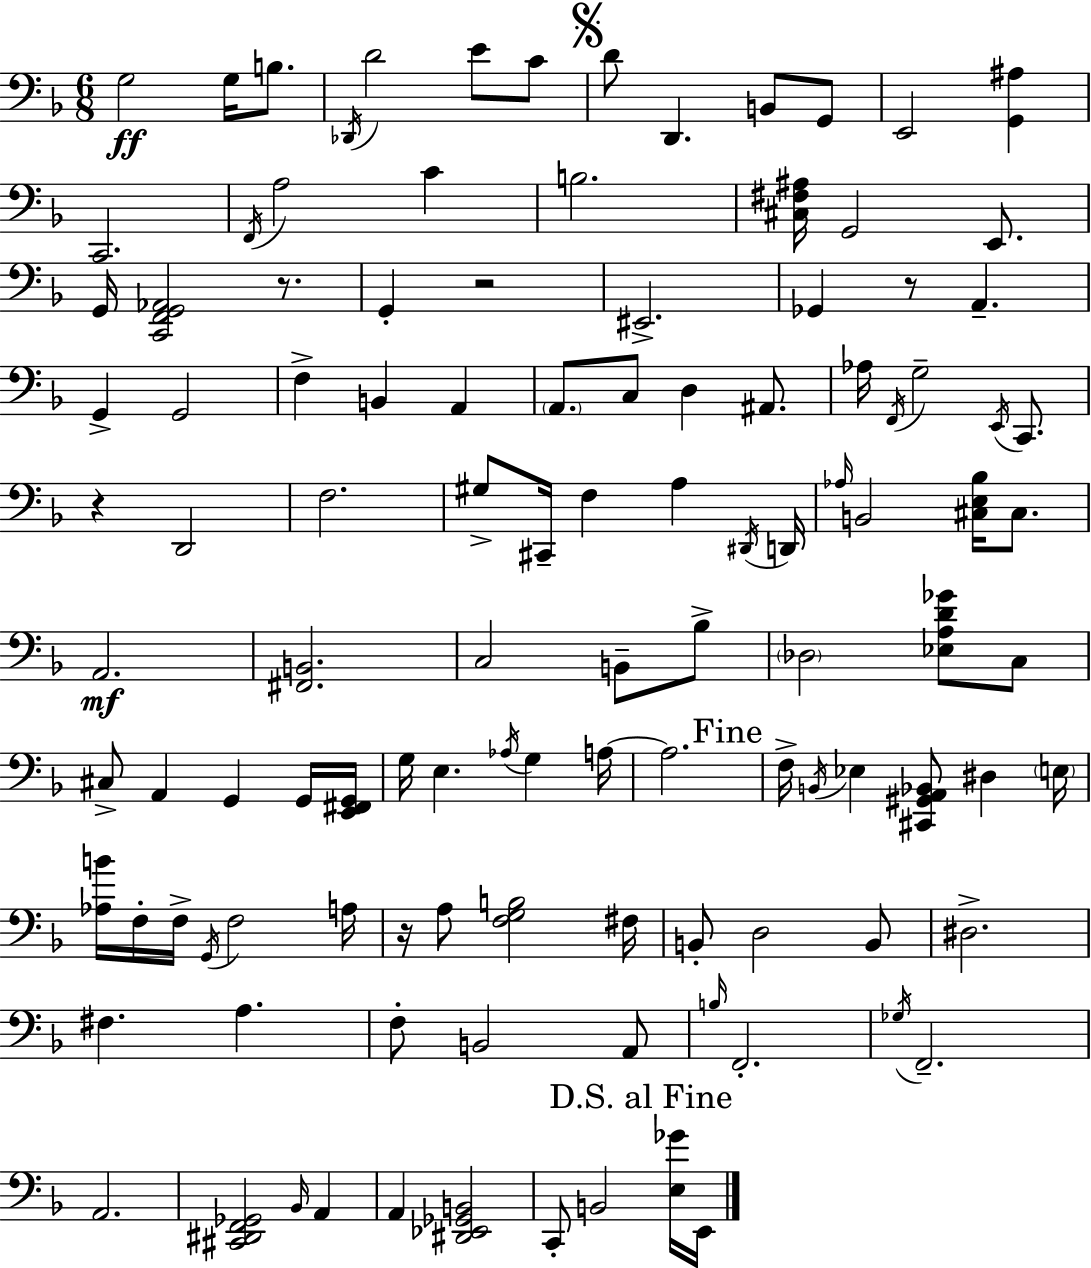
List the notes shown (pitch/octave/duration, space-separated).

G3/h G3/s B3/e. {Db2/s} D4/h E4/e C4/e D4/e D2/q. B2/e G2/e E2/h [G2,A#3]/q C2/h. {F2/s} A3/h C4/q B3/h. [C#3,F#3,A#3]/s G2/h E2/e. G2/s [C2,F2,G2,Ab2]/h R/e. G2/q R/h E#2/h. Gb2/q R/e A2/q. G2/q G2/h F3/q B2/q A2/q A2/e. C3/e D3/q A#2/e. Ab3/s {F2/s} G3/h {E2/s} C2/e. R/q D2/h F3/h. G#3/e C#2/s F3/q A3/q {D#2/s} D2/s {Ab3/s} B2/h [C#3,E3,Bb3]/s C#3/e. A2/h. [F#2,B2]/h. C3/h B2/e Bb3/e Db3/h [Eb3,A3,D4,Gb4]/e C3/e C#3/e A2/q G2/q G2/s [E2,F#2,G2]/s G3/s E3/q. {Ab3/s} G3/q A3/s A3/h. F3/s {B2/s} Eb3/q [C#2,G#2,A2,Bb2]/e D#3/q E3/s [Ab3,B4]/s F3/s F3/s {G2/s} F3/h A3/s R/s A3/e [F3,G3,B3]/h F#3/s B2/e D3/h B2/e D#3/h. F#3/q. A3/q. F3/e B2/h A2/e {B3/s} F2/h. {Gb3/s} F2/h. A2/h. [C#2,D#2,F2,Gb2]/h {Bb2/s} A2/q A2/q [D#2,Eb2,Gb2,B2]/h C2/e B2/h [E3,Gb4]/s E2/s